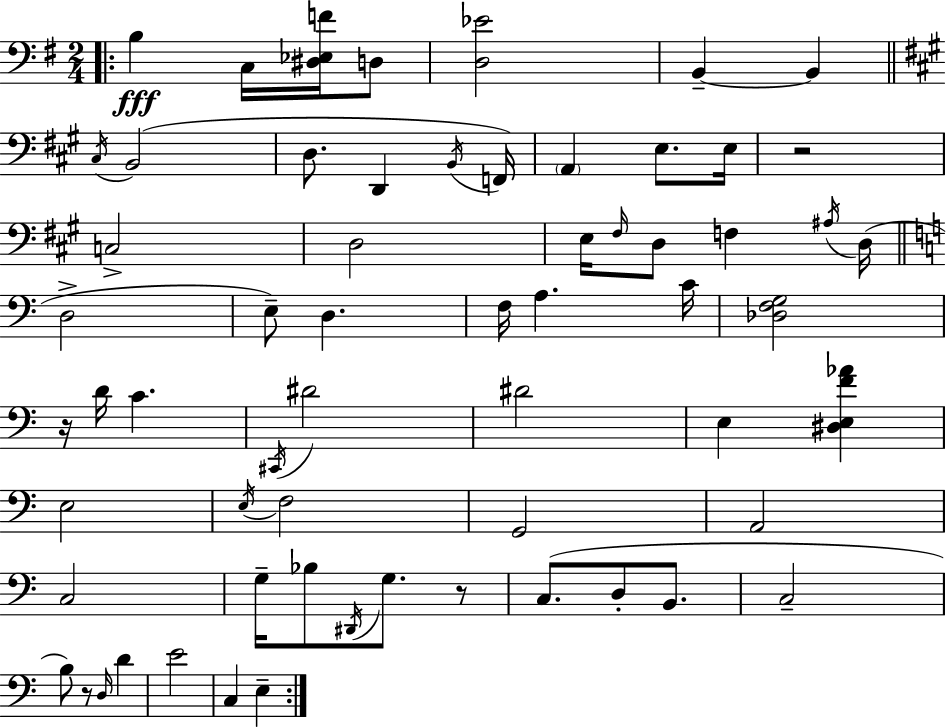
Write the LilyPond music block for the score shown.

{
  \clef bass
  \numericTimeSignature
  \time 2/4
  \key g \major
  \repeat volta 2 { \bar ".|:" b4\fff c16 <dis ees f'>16 d8 | <d ees'>2 | b,4--~ b,4 | \bar "||" \break \key a \major \acciaccatura { cis16 }( b,2 | d8. d,4 \acciaccatura { b,16 } f,16) | \parenthesize a,4 e8. e16 | r2 | \break c2-> | d2 | e16 \grace { fis16 } d8 f4 \acciaccatura { ais16 }( d16 | \bar "||" \break \key c \major d2-> | e8--) d4. | f16 a4. c'16 | <des f g>2 | \break r16 d'16 c'4. | \acciaccatura { cis,16 } dis'2 | dis'2 | e4 <dis e f' aes'>4 | \break e2 | \acciaccatura { e16 } f2 | g,2 | a,2 | \break c2 | g16-- bes8 \acciaccatura { dis,16 } g8. r8 | c8.( d8-. b,8. | c2-- | \break b8) r8 \grace { d16 } d'4 | e'2 | c4 e4-- | }
}